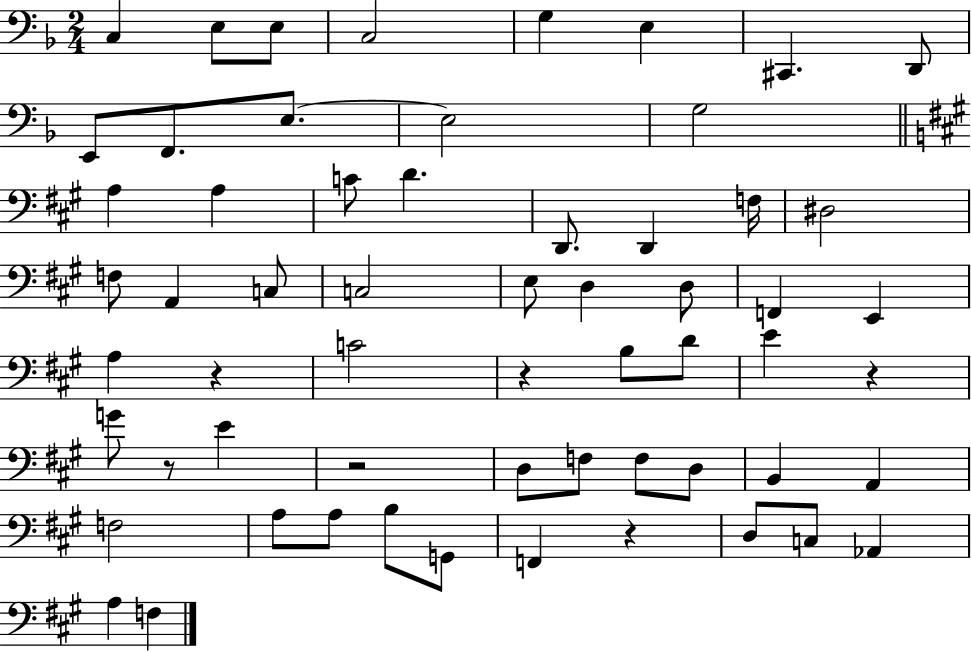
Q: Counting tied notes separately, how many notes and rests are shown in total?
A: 60